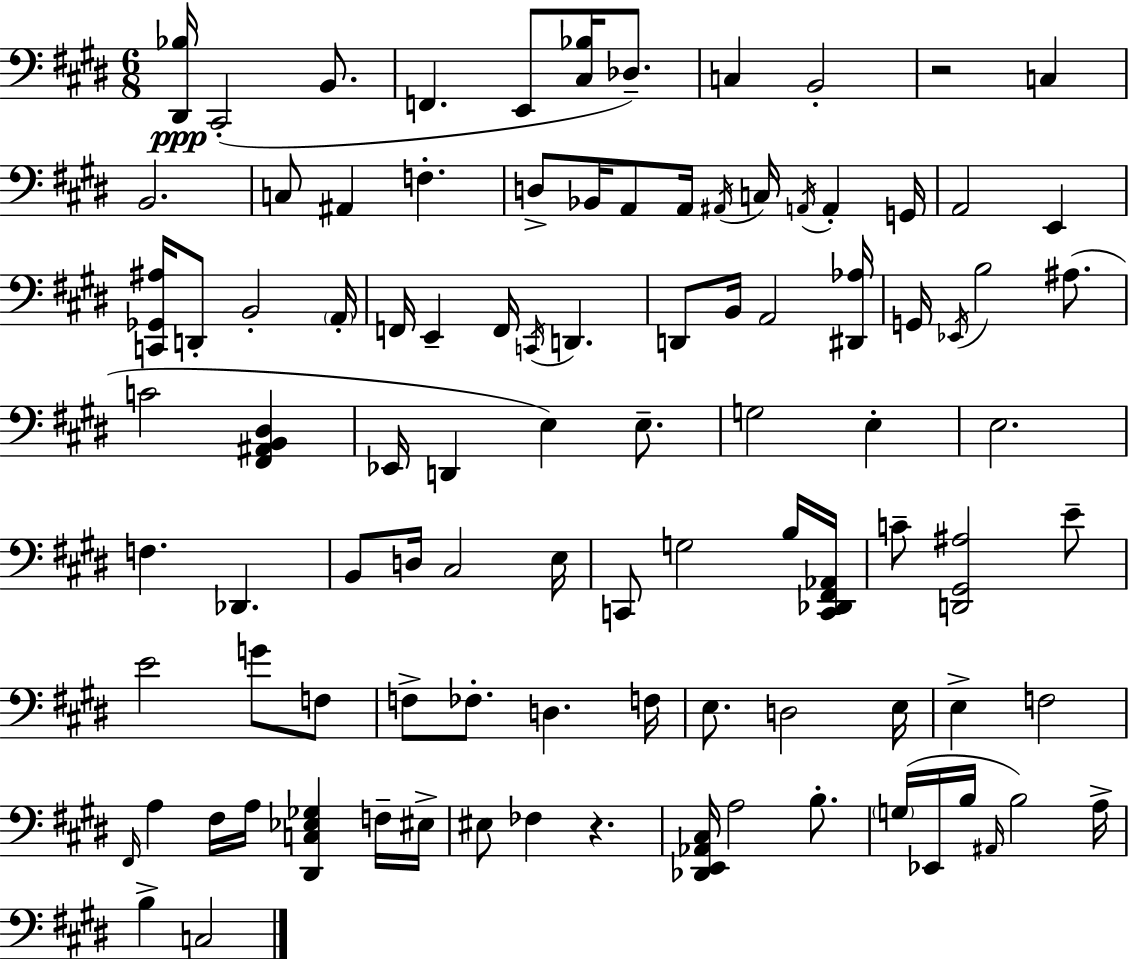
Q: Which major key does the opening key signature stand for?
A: E major